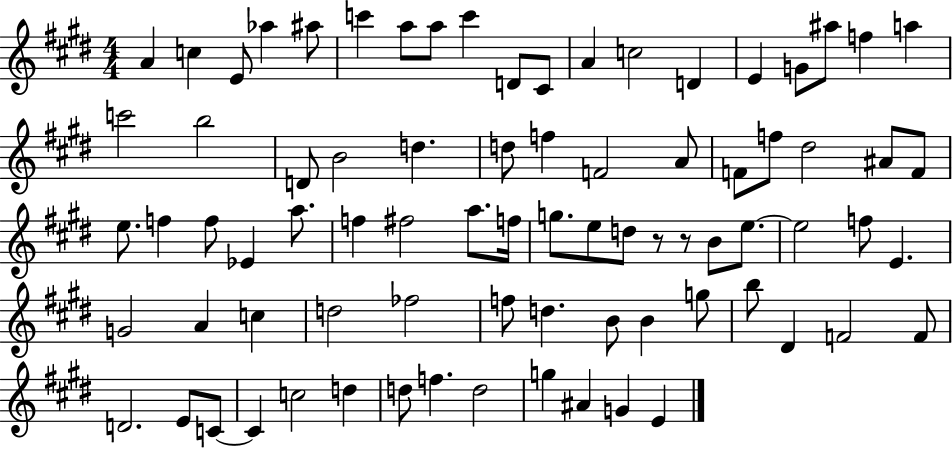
A4/q C5/q E4/e Ab5/q A#5/e C6/q A5/e A5/e C6/q D4/e C#4/e A4/q C5/h D4/q E4/q G4/e A#5/e F5/q A5/q C6/h B5/h D4/e B4/h D5/q. D5/e F5/q F4/h A4/e F4/e F5/e D#5/h A#4/e F4/e E5/e. F5/q F5/e Eb4/q A5/e. F5/q F#5/h A5/e. F5/s G5/e. E5/e D5/e R/e R/e B4/e E5/e. E5/h F5/e E4/q. G4/h A4/q C5/q D5/h Fb5/h F5/e D5/q. B4/e B4/q G5/e B5/e D#4/q F4/h F4/e D4/h. E4/e C4/e C4/q C5/h D5/q D5/e F5/q. D5/h G5/q A#4/q G4/q E4/q